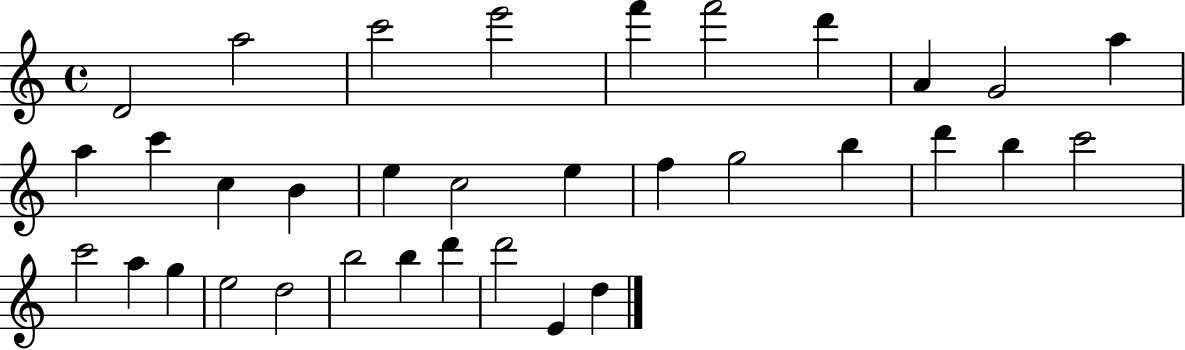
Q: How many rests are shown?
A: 0